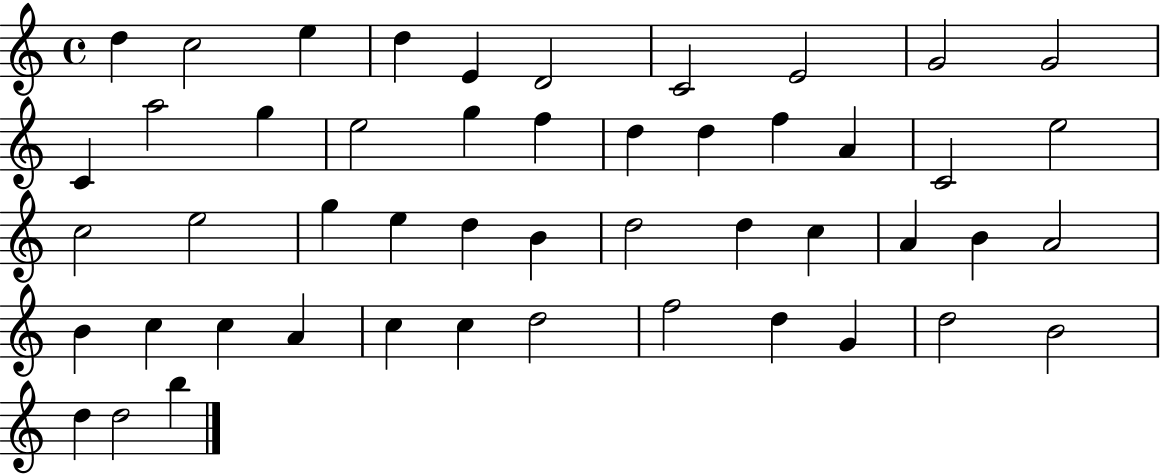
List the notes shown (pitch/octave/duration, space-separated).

D5/q C5/h E5/q D5/q E4/q D4/h C4/h E4/h G4/h G4/h C4/q A5/h G5/q E5/h G5/q F5/q D5/q D5/q F5/q A4/q C4/h E5/h C5/h E5/h G5/q E5/q D5/q B4/q D5/h D5/q C5/q A4/q B4/q A4/h B4/q C5/q C5/q A4/q C5/q C5/q D5/h F5/h D5/q G4/q D5/h B4/h D5/q D5/h B5/q